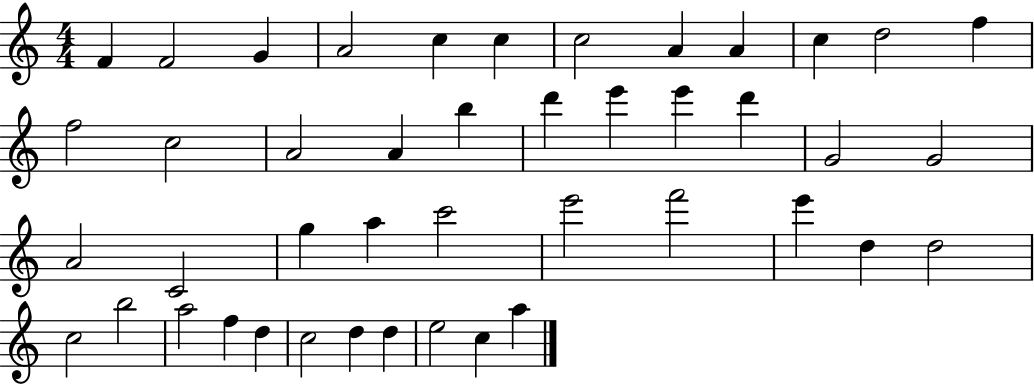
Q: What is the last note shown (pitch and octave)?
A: A5